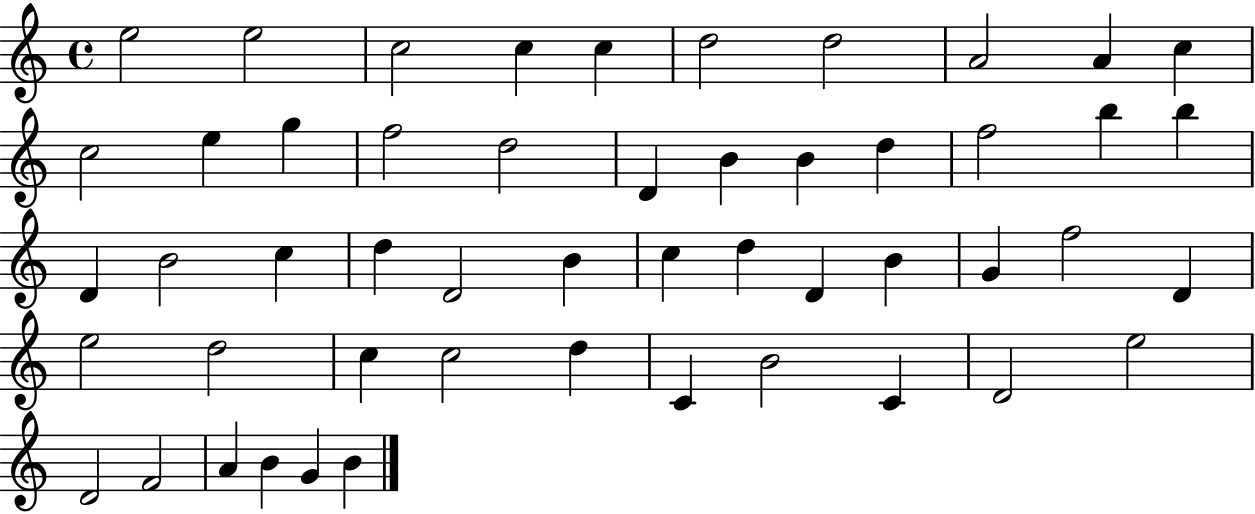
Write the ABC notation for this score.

X:1
T:
M:C
L:1/8
K:C
e4 e4 | c4 c2 c2 | d4 d4 | A4 A2 c2 |
c4 e2 g2 | f4 d4 | D2 B2 B2 d2 | f4 b2 b2 |
D2 B4 c2 | d2 D4 B2 | c2 d2 D2 B2 | G2 f4 D2 |
e4 d4 | c2 c4 d2 | C2 B4 C2 | D4 e4 |
D4 F4 | A2 B2 G2 B2 |]